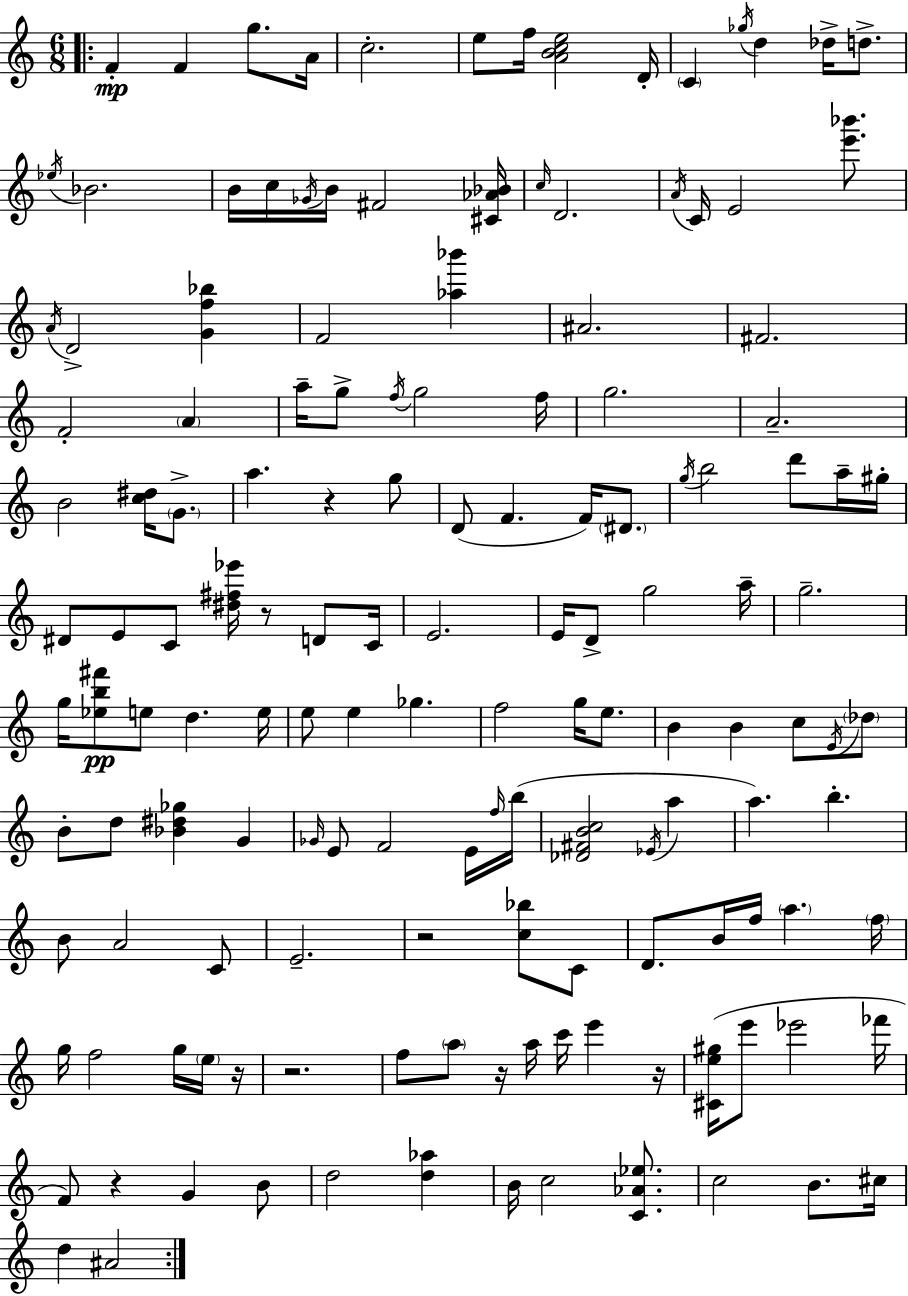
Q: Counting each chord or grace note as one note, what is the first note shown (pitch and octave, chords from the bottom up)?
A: F4